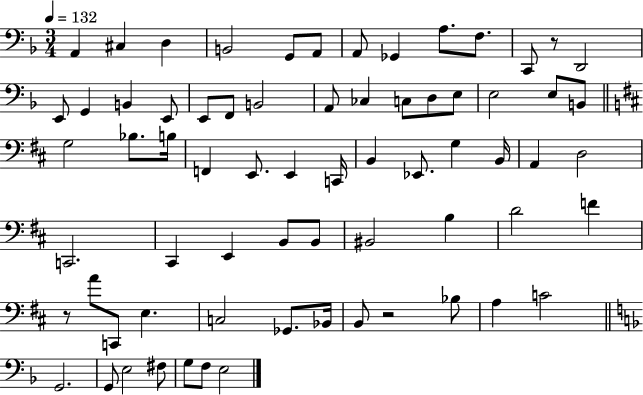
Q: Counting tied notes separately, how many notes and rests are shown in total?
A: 69